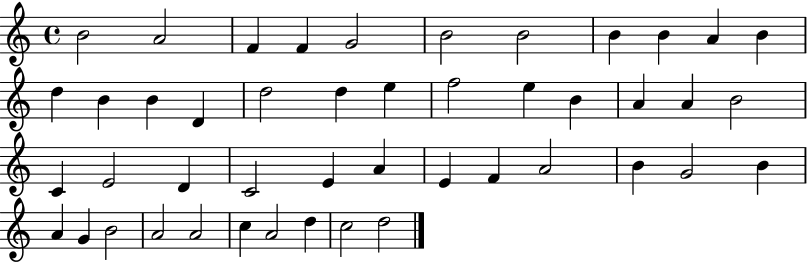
{
  \clef treble
  \time 4/4
  \defaultTimeSignature
  \key c \major
  b'2 a'2 | f'4 f'4 g'2 | b'2 b'2 | b'4 b'4 a'4 b'4 | \break d''4 b'4 b'4 d'4 | d''2 d''4 e''4 | f''2 e''4 b'4 | a'4 a'4 b'2 | \break c'4 e'2 d'4 | c'2 e'4 a'4 | e'4 f'4 a'2 | b'4 g'2 b'4 | \break a'4 g'4 b'2 | a'2 a'2 | c''4 a'2 d''4 | c''2 d''2 | \break \bar "|."
}